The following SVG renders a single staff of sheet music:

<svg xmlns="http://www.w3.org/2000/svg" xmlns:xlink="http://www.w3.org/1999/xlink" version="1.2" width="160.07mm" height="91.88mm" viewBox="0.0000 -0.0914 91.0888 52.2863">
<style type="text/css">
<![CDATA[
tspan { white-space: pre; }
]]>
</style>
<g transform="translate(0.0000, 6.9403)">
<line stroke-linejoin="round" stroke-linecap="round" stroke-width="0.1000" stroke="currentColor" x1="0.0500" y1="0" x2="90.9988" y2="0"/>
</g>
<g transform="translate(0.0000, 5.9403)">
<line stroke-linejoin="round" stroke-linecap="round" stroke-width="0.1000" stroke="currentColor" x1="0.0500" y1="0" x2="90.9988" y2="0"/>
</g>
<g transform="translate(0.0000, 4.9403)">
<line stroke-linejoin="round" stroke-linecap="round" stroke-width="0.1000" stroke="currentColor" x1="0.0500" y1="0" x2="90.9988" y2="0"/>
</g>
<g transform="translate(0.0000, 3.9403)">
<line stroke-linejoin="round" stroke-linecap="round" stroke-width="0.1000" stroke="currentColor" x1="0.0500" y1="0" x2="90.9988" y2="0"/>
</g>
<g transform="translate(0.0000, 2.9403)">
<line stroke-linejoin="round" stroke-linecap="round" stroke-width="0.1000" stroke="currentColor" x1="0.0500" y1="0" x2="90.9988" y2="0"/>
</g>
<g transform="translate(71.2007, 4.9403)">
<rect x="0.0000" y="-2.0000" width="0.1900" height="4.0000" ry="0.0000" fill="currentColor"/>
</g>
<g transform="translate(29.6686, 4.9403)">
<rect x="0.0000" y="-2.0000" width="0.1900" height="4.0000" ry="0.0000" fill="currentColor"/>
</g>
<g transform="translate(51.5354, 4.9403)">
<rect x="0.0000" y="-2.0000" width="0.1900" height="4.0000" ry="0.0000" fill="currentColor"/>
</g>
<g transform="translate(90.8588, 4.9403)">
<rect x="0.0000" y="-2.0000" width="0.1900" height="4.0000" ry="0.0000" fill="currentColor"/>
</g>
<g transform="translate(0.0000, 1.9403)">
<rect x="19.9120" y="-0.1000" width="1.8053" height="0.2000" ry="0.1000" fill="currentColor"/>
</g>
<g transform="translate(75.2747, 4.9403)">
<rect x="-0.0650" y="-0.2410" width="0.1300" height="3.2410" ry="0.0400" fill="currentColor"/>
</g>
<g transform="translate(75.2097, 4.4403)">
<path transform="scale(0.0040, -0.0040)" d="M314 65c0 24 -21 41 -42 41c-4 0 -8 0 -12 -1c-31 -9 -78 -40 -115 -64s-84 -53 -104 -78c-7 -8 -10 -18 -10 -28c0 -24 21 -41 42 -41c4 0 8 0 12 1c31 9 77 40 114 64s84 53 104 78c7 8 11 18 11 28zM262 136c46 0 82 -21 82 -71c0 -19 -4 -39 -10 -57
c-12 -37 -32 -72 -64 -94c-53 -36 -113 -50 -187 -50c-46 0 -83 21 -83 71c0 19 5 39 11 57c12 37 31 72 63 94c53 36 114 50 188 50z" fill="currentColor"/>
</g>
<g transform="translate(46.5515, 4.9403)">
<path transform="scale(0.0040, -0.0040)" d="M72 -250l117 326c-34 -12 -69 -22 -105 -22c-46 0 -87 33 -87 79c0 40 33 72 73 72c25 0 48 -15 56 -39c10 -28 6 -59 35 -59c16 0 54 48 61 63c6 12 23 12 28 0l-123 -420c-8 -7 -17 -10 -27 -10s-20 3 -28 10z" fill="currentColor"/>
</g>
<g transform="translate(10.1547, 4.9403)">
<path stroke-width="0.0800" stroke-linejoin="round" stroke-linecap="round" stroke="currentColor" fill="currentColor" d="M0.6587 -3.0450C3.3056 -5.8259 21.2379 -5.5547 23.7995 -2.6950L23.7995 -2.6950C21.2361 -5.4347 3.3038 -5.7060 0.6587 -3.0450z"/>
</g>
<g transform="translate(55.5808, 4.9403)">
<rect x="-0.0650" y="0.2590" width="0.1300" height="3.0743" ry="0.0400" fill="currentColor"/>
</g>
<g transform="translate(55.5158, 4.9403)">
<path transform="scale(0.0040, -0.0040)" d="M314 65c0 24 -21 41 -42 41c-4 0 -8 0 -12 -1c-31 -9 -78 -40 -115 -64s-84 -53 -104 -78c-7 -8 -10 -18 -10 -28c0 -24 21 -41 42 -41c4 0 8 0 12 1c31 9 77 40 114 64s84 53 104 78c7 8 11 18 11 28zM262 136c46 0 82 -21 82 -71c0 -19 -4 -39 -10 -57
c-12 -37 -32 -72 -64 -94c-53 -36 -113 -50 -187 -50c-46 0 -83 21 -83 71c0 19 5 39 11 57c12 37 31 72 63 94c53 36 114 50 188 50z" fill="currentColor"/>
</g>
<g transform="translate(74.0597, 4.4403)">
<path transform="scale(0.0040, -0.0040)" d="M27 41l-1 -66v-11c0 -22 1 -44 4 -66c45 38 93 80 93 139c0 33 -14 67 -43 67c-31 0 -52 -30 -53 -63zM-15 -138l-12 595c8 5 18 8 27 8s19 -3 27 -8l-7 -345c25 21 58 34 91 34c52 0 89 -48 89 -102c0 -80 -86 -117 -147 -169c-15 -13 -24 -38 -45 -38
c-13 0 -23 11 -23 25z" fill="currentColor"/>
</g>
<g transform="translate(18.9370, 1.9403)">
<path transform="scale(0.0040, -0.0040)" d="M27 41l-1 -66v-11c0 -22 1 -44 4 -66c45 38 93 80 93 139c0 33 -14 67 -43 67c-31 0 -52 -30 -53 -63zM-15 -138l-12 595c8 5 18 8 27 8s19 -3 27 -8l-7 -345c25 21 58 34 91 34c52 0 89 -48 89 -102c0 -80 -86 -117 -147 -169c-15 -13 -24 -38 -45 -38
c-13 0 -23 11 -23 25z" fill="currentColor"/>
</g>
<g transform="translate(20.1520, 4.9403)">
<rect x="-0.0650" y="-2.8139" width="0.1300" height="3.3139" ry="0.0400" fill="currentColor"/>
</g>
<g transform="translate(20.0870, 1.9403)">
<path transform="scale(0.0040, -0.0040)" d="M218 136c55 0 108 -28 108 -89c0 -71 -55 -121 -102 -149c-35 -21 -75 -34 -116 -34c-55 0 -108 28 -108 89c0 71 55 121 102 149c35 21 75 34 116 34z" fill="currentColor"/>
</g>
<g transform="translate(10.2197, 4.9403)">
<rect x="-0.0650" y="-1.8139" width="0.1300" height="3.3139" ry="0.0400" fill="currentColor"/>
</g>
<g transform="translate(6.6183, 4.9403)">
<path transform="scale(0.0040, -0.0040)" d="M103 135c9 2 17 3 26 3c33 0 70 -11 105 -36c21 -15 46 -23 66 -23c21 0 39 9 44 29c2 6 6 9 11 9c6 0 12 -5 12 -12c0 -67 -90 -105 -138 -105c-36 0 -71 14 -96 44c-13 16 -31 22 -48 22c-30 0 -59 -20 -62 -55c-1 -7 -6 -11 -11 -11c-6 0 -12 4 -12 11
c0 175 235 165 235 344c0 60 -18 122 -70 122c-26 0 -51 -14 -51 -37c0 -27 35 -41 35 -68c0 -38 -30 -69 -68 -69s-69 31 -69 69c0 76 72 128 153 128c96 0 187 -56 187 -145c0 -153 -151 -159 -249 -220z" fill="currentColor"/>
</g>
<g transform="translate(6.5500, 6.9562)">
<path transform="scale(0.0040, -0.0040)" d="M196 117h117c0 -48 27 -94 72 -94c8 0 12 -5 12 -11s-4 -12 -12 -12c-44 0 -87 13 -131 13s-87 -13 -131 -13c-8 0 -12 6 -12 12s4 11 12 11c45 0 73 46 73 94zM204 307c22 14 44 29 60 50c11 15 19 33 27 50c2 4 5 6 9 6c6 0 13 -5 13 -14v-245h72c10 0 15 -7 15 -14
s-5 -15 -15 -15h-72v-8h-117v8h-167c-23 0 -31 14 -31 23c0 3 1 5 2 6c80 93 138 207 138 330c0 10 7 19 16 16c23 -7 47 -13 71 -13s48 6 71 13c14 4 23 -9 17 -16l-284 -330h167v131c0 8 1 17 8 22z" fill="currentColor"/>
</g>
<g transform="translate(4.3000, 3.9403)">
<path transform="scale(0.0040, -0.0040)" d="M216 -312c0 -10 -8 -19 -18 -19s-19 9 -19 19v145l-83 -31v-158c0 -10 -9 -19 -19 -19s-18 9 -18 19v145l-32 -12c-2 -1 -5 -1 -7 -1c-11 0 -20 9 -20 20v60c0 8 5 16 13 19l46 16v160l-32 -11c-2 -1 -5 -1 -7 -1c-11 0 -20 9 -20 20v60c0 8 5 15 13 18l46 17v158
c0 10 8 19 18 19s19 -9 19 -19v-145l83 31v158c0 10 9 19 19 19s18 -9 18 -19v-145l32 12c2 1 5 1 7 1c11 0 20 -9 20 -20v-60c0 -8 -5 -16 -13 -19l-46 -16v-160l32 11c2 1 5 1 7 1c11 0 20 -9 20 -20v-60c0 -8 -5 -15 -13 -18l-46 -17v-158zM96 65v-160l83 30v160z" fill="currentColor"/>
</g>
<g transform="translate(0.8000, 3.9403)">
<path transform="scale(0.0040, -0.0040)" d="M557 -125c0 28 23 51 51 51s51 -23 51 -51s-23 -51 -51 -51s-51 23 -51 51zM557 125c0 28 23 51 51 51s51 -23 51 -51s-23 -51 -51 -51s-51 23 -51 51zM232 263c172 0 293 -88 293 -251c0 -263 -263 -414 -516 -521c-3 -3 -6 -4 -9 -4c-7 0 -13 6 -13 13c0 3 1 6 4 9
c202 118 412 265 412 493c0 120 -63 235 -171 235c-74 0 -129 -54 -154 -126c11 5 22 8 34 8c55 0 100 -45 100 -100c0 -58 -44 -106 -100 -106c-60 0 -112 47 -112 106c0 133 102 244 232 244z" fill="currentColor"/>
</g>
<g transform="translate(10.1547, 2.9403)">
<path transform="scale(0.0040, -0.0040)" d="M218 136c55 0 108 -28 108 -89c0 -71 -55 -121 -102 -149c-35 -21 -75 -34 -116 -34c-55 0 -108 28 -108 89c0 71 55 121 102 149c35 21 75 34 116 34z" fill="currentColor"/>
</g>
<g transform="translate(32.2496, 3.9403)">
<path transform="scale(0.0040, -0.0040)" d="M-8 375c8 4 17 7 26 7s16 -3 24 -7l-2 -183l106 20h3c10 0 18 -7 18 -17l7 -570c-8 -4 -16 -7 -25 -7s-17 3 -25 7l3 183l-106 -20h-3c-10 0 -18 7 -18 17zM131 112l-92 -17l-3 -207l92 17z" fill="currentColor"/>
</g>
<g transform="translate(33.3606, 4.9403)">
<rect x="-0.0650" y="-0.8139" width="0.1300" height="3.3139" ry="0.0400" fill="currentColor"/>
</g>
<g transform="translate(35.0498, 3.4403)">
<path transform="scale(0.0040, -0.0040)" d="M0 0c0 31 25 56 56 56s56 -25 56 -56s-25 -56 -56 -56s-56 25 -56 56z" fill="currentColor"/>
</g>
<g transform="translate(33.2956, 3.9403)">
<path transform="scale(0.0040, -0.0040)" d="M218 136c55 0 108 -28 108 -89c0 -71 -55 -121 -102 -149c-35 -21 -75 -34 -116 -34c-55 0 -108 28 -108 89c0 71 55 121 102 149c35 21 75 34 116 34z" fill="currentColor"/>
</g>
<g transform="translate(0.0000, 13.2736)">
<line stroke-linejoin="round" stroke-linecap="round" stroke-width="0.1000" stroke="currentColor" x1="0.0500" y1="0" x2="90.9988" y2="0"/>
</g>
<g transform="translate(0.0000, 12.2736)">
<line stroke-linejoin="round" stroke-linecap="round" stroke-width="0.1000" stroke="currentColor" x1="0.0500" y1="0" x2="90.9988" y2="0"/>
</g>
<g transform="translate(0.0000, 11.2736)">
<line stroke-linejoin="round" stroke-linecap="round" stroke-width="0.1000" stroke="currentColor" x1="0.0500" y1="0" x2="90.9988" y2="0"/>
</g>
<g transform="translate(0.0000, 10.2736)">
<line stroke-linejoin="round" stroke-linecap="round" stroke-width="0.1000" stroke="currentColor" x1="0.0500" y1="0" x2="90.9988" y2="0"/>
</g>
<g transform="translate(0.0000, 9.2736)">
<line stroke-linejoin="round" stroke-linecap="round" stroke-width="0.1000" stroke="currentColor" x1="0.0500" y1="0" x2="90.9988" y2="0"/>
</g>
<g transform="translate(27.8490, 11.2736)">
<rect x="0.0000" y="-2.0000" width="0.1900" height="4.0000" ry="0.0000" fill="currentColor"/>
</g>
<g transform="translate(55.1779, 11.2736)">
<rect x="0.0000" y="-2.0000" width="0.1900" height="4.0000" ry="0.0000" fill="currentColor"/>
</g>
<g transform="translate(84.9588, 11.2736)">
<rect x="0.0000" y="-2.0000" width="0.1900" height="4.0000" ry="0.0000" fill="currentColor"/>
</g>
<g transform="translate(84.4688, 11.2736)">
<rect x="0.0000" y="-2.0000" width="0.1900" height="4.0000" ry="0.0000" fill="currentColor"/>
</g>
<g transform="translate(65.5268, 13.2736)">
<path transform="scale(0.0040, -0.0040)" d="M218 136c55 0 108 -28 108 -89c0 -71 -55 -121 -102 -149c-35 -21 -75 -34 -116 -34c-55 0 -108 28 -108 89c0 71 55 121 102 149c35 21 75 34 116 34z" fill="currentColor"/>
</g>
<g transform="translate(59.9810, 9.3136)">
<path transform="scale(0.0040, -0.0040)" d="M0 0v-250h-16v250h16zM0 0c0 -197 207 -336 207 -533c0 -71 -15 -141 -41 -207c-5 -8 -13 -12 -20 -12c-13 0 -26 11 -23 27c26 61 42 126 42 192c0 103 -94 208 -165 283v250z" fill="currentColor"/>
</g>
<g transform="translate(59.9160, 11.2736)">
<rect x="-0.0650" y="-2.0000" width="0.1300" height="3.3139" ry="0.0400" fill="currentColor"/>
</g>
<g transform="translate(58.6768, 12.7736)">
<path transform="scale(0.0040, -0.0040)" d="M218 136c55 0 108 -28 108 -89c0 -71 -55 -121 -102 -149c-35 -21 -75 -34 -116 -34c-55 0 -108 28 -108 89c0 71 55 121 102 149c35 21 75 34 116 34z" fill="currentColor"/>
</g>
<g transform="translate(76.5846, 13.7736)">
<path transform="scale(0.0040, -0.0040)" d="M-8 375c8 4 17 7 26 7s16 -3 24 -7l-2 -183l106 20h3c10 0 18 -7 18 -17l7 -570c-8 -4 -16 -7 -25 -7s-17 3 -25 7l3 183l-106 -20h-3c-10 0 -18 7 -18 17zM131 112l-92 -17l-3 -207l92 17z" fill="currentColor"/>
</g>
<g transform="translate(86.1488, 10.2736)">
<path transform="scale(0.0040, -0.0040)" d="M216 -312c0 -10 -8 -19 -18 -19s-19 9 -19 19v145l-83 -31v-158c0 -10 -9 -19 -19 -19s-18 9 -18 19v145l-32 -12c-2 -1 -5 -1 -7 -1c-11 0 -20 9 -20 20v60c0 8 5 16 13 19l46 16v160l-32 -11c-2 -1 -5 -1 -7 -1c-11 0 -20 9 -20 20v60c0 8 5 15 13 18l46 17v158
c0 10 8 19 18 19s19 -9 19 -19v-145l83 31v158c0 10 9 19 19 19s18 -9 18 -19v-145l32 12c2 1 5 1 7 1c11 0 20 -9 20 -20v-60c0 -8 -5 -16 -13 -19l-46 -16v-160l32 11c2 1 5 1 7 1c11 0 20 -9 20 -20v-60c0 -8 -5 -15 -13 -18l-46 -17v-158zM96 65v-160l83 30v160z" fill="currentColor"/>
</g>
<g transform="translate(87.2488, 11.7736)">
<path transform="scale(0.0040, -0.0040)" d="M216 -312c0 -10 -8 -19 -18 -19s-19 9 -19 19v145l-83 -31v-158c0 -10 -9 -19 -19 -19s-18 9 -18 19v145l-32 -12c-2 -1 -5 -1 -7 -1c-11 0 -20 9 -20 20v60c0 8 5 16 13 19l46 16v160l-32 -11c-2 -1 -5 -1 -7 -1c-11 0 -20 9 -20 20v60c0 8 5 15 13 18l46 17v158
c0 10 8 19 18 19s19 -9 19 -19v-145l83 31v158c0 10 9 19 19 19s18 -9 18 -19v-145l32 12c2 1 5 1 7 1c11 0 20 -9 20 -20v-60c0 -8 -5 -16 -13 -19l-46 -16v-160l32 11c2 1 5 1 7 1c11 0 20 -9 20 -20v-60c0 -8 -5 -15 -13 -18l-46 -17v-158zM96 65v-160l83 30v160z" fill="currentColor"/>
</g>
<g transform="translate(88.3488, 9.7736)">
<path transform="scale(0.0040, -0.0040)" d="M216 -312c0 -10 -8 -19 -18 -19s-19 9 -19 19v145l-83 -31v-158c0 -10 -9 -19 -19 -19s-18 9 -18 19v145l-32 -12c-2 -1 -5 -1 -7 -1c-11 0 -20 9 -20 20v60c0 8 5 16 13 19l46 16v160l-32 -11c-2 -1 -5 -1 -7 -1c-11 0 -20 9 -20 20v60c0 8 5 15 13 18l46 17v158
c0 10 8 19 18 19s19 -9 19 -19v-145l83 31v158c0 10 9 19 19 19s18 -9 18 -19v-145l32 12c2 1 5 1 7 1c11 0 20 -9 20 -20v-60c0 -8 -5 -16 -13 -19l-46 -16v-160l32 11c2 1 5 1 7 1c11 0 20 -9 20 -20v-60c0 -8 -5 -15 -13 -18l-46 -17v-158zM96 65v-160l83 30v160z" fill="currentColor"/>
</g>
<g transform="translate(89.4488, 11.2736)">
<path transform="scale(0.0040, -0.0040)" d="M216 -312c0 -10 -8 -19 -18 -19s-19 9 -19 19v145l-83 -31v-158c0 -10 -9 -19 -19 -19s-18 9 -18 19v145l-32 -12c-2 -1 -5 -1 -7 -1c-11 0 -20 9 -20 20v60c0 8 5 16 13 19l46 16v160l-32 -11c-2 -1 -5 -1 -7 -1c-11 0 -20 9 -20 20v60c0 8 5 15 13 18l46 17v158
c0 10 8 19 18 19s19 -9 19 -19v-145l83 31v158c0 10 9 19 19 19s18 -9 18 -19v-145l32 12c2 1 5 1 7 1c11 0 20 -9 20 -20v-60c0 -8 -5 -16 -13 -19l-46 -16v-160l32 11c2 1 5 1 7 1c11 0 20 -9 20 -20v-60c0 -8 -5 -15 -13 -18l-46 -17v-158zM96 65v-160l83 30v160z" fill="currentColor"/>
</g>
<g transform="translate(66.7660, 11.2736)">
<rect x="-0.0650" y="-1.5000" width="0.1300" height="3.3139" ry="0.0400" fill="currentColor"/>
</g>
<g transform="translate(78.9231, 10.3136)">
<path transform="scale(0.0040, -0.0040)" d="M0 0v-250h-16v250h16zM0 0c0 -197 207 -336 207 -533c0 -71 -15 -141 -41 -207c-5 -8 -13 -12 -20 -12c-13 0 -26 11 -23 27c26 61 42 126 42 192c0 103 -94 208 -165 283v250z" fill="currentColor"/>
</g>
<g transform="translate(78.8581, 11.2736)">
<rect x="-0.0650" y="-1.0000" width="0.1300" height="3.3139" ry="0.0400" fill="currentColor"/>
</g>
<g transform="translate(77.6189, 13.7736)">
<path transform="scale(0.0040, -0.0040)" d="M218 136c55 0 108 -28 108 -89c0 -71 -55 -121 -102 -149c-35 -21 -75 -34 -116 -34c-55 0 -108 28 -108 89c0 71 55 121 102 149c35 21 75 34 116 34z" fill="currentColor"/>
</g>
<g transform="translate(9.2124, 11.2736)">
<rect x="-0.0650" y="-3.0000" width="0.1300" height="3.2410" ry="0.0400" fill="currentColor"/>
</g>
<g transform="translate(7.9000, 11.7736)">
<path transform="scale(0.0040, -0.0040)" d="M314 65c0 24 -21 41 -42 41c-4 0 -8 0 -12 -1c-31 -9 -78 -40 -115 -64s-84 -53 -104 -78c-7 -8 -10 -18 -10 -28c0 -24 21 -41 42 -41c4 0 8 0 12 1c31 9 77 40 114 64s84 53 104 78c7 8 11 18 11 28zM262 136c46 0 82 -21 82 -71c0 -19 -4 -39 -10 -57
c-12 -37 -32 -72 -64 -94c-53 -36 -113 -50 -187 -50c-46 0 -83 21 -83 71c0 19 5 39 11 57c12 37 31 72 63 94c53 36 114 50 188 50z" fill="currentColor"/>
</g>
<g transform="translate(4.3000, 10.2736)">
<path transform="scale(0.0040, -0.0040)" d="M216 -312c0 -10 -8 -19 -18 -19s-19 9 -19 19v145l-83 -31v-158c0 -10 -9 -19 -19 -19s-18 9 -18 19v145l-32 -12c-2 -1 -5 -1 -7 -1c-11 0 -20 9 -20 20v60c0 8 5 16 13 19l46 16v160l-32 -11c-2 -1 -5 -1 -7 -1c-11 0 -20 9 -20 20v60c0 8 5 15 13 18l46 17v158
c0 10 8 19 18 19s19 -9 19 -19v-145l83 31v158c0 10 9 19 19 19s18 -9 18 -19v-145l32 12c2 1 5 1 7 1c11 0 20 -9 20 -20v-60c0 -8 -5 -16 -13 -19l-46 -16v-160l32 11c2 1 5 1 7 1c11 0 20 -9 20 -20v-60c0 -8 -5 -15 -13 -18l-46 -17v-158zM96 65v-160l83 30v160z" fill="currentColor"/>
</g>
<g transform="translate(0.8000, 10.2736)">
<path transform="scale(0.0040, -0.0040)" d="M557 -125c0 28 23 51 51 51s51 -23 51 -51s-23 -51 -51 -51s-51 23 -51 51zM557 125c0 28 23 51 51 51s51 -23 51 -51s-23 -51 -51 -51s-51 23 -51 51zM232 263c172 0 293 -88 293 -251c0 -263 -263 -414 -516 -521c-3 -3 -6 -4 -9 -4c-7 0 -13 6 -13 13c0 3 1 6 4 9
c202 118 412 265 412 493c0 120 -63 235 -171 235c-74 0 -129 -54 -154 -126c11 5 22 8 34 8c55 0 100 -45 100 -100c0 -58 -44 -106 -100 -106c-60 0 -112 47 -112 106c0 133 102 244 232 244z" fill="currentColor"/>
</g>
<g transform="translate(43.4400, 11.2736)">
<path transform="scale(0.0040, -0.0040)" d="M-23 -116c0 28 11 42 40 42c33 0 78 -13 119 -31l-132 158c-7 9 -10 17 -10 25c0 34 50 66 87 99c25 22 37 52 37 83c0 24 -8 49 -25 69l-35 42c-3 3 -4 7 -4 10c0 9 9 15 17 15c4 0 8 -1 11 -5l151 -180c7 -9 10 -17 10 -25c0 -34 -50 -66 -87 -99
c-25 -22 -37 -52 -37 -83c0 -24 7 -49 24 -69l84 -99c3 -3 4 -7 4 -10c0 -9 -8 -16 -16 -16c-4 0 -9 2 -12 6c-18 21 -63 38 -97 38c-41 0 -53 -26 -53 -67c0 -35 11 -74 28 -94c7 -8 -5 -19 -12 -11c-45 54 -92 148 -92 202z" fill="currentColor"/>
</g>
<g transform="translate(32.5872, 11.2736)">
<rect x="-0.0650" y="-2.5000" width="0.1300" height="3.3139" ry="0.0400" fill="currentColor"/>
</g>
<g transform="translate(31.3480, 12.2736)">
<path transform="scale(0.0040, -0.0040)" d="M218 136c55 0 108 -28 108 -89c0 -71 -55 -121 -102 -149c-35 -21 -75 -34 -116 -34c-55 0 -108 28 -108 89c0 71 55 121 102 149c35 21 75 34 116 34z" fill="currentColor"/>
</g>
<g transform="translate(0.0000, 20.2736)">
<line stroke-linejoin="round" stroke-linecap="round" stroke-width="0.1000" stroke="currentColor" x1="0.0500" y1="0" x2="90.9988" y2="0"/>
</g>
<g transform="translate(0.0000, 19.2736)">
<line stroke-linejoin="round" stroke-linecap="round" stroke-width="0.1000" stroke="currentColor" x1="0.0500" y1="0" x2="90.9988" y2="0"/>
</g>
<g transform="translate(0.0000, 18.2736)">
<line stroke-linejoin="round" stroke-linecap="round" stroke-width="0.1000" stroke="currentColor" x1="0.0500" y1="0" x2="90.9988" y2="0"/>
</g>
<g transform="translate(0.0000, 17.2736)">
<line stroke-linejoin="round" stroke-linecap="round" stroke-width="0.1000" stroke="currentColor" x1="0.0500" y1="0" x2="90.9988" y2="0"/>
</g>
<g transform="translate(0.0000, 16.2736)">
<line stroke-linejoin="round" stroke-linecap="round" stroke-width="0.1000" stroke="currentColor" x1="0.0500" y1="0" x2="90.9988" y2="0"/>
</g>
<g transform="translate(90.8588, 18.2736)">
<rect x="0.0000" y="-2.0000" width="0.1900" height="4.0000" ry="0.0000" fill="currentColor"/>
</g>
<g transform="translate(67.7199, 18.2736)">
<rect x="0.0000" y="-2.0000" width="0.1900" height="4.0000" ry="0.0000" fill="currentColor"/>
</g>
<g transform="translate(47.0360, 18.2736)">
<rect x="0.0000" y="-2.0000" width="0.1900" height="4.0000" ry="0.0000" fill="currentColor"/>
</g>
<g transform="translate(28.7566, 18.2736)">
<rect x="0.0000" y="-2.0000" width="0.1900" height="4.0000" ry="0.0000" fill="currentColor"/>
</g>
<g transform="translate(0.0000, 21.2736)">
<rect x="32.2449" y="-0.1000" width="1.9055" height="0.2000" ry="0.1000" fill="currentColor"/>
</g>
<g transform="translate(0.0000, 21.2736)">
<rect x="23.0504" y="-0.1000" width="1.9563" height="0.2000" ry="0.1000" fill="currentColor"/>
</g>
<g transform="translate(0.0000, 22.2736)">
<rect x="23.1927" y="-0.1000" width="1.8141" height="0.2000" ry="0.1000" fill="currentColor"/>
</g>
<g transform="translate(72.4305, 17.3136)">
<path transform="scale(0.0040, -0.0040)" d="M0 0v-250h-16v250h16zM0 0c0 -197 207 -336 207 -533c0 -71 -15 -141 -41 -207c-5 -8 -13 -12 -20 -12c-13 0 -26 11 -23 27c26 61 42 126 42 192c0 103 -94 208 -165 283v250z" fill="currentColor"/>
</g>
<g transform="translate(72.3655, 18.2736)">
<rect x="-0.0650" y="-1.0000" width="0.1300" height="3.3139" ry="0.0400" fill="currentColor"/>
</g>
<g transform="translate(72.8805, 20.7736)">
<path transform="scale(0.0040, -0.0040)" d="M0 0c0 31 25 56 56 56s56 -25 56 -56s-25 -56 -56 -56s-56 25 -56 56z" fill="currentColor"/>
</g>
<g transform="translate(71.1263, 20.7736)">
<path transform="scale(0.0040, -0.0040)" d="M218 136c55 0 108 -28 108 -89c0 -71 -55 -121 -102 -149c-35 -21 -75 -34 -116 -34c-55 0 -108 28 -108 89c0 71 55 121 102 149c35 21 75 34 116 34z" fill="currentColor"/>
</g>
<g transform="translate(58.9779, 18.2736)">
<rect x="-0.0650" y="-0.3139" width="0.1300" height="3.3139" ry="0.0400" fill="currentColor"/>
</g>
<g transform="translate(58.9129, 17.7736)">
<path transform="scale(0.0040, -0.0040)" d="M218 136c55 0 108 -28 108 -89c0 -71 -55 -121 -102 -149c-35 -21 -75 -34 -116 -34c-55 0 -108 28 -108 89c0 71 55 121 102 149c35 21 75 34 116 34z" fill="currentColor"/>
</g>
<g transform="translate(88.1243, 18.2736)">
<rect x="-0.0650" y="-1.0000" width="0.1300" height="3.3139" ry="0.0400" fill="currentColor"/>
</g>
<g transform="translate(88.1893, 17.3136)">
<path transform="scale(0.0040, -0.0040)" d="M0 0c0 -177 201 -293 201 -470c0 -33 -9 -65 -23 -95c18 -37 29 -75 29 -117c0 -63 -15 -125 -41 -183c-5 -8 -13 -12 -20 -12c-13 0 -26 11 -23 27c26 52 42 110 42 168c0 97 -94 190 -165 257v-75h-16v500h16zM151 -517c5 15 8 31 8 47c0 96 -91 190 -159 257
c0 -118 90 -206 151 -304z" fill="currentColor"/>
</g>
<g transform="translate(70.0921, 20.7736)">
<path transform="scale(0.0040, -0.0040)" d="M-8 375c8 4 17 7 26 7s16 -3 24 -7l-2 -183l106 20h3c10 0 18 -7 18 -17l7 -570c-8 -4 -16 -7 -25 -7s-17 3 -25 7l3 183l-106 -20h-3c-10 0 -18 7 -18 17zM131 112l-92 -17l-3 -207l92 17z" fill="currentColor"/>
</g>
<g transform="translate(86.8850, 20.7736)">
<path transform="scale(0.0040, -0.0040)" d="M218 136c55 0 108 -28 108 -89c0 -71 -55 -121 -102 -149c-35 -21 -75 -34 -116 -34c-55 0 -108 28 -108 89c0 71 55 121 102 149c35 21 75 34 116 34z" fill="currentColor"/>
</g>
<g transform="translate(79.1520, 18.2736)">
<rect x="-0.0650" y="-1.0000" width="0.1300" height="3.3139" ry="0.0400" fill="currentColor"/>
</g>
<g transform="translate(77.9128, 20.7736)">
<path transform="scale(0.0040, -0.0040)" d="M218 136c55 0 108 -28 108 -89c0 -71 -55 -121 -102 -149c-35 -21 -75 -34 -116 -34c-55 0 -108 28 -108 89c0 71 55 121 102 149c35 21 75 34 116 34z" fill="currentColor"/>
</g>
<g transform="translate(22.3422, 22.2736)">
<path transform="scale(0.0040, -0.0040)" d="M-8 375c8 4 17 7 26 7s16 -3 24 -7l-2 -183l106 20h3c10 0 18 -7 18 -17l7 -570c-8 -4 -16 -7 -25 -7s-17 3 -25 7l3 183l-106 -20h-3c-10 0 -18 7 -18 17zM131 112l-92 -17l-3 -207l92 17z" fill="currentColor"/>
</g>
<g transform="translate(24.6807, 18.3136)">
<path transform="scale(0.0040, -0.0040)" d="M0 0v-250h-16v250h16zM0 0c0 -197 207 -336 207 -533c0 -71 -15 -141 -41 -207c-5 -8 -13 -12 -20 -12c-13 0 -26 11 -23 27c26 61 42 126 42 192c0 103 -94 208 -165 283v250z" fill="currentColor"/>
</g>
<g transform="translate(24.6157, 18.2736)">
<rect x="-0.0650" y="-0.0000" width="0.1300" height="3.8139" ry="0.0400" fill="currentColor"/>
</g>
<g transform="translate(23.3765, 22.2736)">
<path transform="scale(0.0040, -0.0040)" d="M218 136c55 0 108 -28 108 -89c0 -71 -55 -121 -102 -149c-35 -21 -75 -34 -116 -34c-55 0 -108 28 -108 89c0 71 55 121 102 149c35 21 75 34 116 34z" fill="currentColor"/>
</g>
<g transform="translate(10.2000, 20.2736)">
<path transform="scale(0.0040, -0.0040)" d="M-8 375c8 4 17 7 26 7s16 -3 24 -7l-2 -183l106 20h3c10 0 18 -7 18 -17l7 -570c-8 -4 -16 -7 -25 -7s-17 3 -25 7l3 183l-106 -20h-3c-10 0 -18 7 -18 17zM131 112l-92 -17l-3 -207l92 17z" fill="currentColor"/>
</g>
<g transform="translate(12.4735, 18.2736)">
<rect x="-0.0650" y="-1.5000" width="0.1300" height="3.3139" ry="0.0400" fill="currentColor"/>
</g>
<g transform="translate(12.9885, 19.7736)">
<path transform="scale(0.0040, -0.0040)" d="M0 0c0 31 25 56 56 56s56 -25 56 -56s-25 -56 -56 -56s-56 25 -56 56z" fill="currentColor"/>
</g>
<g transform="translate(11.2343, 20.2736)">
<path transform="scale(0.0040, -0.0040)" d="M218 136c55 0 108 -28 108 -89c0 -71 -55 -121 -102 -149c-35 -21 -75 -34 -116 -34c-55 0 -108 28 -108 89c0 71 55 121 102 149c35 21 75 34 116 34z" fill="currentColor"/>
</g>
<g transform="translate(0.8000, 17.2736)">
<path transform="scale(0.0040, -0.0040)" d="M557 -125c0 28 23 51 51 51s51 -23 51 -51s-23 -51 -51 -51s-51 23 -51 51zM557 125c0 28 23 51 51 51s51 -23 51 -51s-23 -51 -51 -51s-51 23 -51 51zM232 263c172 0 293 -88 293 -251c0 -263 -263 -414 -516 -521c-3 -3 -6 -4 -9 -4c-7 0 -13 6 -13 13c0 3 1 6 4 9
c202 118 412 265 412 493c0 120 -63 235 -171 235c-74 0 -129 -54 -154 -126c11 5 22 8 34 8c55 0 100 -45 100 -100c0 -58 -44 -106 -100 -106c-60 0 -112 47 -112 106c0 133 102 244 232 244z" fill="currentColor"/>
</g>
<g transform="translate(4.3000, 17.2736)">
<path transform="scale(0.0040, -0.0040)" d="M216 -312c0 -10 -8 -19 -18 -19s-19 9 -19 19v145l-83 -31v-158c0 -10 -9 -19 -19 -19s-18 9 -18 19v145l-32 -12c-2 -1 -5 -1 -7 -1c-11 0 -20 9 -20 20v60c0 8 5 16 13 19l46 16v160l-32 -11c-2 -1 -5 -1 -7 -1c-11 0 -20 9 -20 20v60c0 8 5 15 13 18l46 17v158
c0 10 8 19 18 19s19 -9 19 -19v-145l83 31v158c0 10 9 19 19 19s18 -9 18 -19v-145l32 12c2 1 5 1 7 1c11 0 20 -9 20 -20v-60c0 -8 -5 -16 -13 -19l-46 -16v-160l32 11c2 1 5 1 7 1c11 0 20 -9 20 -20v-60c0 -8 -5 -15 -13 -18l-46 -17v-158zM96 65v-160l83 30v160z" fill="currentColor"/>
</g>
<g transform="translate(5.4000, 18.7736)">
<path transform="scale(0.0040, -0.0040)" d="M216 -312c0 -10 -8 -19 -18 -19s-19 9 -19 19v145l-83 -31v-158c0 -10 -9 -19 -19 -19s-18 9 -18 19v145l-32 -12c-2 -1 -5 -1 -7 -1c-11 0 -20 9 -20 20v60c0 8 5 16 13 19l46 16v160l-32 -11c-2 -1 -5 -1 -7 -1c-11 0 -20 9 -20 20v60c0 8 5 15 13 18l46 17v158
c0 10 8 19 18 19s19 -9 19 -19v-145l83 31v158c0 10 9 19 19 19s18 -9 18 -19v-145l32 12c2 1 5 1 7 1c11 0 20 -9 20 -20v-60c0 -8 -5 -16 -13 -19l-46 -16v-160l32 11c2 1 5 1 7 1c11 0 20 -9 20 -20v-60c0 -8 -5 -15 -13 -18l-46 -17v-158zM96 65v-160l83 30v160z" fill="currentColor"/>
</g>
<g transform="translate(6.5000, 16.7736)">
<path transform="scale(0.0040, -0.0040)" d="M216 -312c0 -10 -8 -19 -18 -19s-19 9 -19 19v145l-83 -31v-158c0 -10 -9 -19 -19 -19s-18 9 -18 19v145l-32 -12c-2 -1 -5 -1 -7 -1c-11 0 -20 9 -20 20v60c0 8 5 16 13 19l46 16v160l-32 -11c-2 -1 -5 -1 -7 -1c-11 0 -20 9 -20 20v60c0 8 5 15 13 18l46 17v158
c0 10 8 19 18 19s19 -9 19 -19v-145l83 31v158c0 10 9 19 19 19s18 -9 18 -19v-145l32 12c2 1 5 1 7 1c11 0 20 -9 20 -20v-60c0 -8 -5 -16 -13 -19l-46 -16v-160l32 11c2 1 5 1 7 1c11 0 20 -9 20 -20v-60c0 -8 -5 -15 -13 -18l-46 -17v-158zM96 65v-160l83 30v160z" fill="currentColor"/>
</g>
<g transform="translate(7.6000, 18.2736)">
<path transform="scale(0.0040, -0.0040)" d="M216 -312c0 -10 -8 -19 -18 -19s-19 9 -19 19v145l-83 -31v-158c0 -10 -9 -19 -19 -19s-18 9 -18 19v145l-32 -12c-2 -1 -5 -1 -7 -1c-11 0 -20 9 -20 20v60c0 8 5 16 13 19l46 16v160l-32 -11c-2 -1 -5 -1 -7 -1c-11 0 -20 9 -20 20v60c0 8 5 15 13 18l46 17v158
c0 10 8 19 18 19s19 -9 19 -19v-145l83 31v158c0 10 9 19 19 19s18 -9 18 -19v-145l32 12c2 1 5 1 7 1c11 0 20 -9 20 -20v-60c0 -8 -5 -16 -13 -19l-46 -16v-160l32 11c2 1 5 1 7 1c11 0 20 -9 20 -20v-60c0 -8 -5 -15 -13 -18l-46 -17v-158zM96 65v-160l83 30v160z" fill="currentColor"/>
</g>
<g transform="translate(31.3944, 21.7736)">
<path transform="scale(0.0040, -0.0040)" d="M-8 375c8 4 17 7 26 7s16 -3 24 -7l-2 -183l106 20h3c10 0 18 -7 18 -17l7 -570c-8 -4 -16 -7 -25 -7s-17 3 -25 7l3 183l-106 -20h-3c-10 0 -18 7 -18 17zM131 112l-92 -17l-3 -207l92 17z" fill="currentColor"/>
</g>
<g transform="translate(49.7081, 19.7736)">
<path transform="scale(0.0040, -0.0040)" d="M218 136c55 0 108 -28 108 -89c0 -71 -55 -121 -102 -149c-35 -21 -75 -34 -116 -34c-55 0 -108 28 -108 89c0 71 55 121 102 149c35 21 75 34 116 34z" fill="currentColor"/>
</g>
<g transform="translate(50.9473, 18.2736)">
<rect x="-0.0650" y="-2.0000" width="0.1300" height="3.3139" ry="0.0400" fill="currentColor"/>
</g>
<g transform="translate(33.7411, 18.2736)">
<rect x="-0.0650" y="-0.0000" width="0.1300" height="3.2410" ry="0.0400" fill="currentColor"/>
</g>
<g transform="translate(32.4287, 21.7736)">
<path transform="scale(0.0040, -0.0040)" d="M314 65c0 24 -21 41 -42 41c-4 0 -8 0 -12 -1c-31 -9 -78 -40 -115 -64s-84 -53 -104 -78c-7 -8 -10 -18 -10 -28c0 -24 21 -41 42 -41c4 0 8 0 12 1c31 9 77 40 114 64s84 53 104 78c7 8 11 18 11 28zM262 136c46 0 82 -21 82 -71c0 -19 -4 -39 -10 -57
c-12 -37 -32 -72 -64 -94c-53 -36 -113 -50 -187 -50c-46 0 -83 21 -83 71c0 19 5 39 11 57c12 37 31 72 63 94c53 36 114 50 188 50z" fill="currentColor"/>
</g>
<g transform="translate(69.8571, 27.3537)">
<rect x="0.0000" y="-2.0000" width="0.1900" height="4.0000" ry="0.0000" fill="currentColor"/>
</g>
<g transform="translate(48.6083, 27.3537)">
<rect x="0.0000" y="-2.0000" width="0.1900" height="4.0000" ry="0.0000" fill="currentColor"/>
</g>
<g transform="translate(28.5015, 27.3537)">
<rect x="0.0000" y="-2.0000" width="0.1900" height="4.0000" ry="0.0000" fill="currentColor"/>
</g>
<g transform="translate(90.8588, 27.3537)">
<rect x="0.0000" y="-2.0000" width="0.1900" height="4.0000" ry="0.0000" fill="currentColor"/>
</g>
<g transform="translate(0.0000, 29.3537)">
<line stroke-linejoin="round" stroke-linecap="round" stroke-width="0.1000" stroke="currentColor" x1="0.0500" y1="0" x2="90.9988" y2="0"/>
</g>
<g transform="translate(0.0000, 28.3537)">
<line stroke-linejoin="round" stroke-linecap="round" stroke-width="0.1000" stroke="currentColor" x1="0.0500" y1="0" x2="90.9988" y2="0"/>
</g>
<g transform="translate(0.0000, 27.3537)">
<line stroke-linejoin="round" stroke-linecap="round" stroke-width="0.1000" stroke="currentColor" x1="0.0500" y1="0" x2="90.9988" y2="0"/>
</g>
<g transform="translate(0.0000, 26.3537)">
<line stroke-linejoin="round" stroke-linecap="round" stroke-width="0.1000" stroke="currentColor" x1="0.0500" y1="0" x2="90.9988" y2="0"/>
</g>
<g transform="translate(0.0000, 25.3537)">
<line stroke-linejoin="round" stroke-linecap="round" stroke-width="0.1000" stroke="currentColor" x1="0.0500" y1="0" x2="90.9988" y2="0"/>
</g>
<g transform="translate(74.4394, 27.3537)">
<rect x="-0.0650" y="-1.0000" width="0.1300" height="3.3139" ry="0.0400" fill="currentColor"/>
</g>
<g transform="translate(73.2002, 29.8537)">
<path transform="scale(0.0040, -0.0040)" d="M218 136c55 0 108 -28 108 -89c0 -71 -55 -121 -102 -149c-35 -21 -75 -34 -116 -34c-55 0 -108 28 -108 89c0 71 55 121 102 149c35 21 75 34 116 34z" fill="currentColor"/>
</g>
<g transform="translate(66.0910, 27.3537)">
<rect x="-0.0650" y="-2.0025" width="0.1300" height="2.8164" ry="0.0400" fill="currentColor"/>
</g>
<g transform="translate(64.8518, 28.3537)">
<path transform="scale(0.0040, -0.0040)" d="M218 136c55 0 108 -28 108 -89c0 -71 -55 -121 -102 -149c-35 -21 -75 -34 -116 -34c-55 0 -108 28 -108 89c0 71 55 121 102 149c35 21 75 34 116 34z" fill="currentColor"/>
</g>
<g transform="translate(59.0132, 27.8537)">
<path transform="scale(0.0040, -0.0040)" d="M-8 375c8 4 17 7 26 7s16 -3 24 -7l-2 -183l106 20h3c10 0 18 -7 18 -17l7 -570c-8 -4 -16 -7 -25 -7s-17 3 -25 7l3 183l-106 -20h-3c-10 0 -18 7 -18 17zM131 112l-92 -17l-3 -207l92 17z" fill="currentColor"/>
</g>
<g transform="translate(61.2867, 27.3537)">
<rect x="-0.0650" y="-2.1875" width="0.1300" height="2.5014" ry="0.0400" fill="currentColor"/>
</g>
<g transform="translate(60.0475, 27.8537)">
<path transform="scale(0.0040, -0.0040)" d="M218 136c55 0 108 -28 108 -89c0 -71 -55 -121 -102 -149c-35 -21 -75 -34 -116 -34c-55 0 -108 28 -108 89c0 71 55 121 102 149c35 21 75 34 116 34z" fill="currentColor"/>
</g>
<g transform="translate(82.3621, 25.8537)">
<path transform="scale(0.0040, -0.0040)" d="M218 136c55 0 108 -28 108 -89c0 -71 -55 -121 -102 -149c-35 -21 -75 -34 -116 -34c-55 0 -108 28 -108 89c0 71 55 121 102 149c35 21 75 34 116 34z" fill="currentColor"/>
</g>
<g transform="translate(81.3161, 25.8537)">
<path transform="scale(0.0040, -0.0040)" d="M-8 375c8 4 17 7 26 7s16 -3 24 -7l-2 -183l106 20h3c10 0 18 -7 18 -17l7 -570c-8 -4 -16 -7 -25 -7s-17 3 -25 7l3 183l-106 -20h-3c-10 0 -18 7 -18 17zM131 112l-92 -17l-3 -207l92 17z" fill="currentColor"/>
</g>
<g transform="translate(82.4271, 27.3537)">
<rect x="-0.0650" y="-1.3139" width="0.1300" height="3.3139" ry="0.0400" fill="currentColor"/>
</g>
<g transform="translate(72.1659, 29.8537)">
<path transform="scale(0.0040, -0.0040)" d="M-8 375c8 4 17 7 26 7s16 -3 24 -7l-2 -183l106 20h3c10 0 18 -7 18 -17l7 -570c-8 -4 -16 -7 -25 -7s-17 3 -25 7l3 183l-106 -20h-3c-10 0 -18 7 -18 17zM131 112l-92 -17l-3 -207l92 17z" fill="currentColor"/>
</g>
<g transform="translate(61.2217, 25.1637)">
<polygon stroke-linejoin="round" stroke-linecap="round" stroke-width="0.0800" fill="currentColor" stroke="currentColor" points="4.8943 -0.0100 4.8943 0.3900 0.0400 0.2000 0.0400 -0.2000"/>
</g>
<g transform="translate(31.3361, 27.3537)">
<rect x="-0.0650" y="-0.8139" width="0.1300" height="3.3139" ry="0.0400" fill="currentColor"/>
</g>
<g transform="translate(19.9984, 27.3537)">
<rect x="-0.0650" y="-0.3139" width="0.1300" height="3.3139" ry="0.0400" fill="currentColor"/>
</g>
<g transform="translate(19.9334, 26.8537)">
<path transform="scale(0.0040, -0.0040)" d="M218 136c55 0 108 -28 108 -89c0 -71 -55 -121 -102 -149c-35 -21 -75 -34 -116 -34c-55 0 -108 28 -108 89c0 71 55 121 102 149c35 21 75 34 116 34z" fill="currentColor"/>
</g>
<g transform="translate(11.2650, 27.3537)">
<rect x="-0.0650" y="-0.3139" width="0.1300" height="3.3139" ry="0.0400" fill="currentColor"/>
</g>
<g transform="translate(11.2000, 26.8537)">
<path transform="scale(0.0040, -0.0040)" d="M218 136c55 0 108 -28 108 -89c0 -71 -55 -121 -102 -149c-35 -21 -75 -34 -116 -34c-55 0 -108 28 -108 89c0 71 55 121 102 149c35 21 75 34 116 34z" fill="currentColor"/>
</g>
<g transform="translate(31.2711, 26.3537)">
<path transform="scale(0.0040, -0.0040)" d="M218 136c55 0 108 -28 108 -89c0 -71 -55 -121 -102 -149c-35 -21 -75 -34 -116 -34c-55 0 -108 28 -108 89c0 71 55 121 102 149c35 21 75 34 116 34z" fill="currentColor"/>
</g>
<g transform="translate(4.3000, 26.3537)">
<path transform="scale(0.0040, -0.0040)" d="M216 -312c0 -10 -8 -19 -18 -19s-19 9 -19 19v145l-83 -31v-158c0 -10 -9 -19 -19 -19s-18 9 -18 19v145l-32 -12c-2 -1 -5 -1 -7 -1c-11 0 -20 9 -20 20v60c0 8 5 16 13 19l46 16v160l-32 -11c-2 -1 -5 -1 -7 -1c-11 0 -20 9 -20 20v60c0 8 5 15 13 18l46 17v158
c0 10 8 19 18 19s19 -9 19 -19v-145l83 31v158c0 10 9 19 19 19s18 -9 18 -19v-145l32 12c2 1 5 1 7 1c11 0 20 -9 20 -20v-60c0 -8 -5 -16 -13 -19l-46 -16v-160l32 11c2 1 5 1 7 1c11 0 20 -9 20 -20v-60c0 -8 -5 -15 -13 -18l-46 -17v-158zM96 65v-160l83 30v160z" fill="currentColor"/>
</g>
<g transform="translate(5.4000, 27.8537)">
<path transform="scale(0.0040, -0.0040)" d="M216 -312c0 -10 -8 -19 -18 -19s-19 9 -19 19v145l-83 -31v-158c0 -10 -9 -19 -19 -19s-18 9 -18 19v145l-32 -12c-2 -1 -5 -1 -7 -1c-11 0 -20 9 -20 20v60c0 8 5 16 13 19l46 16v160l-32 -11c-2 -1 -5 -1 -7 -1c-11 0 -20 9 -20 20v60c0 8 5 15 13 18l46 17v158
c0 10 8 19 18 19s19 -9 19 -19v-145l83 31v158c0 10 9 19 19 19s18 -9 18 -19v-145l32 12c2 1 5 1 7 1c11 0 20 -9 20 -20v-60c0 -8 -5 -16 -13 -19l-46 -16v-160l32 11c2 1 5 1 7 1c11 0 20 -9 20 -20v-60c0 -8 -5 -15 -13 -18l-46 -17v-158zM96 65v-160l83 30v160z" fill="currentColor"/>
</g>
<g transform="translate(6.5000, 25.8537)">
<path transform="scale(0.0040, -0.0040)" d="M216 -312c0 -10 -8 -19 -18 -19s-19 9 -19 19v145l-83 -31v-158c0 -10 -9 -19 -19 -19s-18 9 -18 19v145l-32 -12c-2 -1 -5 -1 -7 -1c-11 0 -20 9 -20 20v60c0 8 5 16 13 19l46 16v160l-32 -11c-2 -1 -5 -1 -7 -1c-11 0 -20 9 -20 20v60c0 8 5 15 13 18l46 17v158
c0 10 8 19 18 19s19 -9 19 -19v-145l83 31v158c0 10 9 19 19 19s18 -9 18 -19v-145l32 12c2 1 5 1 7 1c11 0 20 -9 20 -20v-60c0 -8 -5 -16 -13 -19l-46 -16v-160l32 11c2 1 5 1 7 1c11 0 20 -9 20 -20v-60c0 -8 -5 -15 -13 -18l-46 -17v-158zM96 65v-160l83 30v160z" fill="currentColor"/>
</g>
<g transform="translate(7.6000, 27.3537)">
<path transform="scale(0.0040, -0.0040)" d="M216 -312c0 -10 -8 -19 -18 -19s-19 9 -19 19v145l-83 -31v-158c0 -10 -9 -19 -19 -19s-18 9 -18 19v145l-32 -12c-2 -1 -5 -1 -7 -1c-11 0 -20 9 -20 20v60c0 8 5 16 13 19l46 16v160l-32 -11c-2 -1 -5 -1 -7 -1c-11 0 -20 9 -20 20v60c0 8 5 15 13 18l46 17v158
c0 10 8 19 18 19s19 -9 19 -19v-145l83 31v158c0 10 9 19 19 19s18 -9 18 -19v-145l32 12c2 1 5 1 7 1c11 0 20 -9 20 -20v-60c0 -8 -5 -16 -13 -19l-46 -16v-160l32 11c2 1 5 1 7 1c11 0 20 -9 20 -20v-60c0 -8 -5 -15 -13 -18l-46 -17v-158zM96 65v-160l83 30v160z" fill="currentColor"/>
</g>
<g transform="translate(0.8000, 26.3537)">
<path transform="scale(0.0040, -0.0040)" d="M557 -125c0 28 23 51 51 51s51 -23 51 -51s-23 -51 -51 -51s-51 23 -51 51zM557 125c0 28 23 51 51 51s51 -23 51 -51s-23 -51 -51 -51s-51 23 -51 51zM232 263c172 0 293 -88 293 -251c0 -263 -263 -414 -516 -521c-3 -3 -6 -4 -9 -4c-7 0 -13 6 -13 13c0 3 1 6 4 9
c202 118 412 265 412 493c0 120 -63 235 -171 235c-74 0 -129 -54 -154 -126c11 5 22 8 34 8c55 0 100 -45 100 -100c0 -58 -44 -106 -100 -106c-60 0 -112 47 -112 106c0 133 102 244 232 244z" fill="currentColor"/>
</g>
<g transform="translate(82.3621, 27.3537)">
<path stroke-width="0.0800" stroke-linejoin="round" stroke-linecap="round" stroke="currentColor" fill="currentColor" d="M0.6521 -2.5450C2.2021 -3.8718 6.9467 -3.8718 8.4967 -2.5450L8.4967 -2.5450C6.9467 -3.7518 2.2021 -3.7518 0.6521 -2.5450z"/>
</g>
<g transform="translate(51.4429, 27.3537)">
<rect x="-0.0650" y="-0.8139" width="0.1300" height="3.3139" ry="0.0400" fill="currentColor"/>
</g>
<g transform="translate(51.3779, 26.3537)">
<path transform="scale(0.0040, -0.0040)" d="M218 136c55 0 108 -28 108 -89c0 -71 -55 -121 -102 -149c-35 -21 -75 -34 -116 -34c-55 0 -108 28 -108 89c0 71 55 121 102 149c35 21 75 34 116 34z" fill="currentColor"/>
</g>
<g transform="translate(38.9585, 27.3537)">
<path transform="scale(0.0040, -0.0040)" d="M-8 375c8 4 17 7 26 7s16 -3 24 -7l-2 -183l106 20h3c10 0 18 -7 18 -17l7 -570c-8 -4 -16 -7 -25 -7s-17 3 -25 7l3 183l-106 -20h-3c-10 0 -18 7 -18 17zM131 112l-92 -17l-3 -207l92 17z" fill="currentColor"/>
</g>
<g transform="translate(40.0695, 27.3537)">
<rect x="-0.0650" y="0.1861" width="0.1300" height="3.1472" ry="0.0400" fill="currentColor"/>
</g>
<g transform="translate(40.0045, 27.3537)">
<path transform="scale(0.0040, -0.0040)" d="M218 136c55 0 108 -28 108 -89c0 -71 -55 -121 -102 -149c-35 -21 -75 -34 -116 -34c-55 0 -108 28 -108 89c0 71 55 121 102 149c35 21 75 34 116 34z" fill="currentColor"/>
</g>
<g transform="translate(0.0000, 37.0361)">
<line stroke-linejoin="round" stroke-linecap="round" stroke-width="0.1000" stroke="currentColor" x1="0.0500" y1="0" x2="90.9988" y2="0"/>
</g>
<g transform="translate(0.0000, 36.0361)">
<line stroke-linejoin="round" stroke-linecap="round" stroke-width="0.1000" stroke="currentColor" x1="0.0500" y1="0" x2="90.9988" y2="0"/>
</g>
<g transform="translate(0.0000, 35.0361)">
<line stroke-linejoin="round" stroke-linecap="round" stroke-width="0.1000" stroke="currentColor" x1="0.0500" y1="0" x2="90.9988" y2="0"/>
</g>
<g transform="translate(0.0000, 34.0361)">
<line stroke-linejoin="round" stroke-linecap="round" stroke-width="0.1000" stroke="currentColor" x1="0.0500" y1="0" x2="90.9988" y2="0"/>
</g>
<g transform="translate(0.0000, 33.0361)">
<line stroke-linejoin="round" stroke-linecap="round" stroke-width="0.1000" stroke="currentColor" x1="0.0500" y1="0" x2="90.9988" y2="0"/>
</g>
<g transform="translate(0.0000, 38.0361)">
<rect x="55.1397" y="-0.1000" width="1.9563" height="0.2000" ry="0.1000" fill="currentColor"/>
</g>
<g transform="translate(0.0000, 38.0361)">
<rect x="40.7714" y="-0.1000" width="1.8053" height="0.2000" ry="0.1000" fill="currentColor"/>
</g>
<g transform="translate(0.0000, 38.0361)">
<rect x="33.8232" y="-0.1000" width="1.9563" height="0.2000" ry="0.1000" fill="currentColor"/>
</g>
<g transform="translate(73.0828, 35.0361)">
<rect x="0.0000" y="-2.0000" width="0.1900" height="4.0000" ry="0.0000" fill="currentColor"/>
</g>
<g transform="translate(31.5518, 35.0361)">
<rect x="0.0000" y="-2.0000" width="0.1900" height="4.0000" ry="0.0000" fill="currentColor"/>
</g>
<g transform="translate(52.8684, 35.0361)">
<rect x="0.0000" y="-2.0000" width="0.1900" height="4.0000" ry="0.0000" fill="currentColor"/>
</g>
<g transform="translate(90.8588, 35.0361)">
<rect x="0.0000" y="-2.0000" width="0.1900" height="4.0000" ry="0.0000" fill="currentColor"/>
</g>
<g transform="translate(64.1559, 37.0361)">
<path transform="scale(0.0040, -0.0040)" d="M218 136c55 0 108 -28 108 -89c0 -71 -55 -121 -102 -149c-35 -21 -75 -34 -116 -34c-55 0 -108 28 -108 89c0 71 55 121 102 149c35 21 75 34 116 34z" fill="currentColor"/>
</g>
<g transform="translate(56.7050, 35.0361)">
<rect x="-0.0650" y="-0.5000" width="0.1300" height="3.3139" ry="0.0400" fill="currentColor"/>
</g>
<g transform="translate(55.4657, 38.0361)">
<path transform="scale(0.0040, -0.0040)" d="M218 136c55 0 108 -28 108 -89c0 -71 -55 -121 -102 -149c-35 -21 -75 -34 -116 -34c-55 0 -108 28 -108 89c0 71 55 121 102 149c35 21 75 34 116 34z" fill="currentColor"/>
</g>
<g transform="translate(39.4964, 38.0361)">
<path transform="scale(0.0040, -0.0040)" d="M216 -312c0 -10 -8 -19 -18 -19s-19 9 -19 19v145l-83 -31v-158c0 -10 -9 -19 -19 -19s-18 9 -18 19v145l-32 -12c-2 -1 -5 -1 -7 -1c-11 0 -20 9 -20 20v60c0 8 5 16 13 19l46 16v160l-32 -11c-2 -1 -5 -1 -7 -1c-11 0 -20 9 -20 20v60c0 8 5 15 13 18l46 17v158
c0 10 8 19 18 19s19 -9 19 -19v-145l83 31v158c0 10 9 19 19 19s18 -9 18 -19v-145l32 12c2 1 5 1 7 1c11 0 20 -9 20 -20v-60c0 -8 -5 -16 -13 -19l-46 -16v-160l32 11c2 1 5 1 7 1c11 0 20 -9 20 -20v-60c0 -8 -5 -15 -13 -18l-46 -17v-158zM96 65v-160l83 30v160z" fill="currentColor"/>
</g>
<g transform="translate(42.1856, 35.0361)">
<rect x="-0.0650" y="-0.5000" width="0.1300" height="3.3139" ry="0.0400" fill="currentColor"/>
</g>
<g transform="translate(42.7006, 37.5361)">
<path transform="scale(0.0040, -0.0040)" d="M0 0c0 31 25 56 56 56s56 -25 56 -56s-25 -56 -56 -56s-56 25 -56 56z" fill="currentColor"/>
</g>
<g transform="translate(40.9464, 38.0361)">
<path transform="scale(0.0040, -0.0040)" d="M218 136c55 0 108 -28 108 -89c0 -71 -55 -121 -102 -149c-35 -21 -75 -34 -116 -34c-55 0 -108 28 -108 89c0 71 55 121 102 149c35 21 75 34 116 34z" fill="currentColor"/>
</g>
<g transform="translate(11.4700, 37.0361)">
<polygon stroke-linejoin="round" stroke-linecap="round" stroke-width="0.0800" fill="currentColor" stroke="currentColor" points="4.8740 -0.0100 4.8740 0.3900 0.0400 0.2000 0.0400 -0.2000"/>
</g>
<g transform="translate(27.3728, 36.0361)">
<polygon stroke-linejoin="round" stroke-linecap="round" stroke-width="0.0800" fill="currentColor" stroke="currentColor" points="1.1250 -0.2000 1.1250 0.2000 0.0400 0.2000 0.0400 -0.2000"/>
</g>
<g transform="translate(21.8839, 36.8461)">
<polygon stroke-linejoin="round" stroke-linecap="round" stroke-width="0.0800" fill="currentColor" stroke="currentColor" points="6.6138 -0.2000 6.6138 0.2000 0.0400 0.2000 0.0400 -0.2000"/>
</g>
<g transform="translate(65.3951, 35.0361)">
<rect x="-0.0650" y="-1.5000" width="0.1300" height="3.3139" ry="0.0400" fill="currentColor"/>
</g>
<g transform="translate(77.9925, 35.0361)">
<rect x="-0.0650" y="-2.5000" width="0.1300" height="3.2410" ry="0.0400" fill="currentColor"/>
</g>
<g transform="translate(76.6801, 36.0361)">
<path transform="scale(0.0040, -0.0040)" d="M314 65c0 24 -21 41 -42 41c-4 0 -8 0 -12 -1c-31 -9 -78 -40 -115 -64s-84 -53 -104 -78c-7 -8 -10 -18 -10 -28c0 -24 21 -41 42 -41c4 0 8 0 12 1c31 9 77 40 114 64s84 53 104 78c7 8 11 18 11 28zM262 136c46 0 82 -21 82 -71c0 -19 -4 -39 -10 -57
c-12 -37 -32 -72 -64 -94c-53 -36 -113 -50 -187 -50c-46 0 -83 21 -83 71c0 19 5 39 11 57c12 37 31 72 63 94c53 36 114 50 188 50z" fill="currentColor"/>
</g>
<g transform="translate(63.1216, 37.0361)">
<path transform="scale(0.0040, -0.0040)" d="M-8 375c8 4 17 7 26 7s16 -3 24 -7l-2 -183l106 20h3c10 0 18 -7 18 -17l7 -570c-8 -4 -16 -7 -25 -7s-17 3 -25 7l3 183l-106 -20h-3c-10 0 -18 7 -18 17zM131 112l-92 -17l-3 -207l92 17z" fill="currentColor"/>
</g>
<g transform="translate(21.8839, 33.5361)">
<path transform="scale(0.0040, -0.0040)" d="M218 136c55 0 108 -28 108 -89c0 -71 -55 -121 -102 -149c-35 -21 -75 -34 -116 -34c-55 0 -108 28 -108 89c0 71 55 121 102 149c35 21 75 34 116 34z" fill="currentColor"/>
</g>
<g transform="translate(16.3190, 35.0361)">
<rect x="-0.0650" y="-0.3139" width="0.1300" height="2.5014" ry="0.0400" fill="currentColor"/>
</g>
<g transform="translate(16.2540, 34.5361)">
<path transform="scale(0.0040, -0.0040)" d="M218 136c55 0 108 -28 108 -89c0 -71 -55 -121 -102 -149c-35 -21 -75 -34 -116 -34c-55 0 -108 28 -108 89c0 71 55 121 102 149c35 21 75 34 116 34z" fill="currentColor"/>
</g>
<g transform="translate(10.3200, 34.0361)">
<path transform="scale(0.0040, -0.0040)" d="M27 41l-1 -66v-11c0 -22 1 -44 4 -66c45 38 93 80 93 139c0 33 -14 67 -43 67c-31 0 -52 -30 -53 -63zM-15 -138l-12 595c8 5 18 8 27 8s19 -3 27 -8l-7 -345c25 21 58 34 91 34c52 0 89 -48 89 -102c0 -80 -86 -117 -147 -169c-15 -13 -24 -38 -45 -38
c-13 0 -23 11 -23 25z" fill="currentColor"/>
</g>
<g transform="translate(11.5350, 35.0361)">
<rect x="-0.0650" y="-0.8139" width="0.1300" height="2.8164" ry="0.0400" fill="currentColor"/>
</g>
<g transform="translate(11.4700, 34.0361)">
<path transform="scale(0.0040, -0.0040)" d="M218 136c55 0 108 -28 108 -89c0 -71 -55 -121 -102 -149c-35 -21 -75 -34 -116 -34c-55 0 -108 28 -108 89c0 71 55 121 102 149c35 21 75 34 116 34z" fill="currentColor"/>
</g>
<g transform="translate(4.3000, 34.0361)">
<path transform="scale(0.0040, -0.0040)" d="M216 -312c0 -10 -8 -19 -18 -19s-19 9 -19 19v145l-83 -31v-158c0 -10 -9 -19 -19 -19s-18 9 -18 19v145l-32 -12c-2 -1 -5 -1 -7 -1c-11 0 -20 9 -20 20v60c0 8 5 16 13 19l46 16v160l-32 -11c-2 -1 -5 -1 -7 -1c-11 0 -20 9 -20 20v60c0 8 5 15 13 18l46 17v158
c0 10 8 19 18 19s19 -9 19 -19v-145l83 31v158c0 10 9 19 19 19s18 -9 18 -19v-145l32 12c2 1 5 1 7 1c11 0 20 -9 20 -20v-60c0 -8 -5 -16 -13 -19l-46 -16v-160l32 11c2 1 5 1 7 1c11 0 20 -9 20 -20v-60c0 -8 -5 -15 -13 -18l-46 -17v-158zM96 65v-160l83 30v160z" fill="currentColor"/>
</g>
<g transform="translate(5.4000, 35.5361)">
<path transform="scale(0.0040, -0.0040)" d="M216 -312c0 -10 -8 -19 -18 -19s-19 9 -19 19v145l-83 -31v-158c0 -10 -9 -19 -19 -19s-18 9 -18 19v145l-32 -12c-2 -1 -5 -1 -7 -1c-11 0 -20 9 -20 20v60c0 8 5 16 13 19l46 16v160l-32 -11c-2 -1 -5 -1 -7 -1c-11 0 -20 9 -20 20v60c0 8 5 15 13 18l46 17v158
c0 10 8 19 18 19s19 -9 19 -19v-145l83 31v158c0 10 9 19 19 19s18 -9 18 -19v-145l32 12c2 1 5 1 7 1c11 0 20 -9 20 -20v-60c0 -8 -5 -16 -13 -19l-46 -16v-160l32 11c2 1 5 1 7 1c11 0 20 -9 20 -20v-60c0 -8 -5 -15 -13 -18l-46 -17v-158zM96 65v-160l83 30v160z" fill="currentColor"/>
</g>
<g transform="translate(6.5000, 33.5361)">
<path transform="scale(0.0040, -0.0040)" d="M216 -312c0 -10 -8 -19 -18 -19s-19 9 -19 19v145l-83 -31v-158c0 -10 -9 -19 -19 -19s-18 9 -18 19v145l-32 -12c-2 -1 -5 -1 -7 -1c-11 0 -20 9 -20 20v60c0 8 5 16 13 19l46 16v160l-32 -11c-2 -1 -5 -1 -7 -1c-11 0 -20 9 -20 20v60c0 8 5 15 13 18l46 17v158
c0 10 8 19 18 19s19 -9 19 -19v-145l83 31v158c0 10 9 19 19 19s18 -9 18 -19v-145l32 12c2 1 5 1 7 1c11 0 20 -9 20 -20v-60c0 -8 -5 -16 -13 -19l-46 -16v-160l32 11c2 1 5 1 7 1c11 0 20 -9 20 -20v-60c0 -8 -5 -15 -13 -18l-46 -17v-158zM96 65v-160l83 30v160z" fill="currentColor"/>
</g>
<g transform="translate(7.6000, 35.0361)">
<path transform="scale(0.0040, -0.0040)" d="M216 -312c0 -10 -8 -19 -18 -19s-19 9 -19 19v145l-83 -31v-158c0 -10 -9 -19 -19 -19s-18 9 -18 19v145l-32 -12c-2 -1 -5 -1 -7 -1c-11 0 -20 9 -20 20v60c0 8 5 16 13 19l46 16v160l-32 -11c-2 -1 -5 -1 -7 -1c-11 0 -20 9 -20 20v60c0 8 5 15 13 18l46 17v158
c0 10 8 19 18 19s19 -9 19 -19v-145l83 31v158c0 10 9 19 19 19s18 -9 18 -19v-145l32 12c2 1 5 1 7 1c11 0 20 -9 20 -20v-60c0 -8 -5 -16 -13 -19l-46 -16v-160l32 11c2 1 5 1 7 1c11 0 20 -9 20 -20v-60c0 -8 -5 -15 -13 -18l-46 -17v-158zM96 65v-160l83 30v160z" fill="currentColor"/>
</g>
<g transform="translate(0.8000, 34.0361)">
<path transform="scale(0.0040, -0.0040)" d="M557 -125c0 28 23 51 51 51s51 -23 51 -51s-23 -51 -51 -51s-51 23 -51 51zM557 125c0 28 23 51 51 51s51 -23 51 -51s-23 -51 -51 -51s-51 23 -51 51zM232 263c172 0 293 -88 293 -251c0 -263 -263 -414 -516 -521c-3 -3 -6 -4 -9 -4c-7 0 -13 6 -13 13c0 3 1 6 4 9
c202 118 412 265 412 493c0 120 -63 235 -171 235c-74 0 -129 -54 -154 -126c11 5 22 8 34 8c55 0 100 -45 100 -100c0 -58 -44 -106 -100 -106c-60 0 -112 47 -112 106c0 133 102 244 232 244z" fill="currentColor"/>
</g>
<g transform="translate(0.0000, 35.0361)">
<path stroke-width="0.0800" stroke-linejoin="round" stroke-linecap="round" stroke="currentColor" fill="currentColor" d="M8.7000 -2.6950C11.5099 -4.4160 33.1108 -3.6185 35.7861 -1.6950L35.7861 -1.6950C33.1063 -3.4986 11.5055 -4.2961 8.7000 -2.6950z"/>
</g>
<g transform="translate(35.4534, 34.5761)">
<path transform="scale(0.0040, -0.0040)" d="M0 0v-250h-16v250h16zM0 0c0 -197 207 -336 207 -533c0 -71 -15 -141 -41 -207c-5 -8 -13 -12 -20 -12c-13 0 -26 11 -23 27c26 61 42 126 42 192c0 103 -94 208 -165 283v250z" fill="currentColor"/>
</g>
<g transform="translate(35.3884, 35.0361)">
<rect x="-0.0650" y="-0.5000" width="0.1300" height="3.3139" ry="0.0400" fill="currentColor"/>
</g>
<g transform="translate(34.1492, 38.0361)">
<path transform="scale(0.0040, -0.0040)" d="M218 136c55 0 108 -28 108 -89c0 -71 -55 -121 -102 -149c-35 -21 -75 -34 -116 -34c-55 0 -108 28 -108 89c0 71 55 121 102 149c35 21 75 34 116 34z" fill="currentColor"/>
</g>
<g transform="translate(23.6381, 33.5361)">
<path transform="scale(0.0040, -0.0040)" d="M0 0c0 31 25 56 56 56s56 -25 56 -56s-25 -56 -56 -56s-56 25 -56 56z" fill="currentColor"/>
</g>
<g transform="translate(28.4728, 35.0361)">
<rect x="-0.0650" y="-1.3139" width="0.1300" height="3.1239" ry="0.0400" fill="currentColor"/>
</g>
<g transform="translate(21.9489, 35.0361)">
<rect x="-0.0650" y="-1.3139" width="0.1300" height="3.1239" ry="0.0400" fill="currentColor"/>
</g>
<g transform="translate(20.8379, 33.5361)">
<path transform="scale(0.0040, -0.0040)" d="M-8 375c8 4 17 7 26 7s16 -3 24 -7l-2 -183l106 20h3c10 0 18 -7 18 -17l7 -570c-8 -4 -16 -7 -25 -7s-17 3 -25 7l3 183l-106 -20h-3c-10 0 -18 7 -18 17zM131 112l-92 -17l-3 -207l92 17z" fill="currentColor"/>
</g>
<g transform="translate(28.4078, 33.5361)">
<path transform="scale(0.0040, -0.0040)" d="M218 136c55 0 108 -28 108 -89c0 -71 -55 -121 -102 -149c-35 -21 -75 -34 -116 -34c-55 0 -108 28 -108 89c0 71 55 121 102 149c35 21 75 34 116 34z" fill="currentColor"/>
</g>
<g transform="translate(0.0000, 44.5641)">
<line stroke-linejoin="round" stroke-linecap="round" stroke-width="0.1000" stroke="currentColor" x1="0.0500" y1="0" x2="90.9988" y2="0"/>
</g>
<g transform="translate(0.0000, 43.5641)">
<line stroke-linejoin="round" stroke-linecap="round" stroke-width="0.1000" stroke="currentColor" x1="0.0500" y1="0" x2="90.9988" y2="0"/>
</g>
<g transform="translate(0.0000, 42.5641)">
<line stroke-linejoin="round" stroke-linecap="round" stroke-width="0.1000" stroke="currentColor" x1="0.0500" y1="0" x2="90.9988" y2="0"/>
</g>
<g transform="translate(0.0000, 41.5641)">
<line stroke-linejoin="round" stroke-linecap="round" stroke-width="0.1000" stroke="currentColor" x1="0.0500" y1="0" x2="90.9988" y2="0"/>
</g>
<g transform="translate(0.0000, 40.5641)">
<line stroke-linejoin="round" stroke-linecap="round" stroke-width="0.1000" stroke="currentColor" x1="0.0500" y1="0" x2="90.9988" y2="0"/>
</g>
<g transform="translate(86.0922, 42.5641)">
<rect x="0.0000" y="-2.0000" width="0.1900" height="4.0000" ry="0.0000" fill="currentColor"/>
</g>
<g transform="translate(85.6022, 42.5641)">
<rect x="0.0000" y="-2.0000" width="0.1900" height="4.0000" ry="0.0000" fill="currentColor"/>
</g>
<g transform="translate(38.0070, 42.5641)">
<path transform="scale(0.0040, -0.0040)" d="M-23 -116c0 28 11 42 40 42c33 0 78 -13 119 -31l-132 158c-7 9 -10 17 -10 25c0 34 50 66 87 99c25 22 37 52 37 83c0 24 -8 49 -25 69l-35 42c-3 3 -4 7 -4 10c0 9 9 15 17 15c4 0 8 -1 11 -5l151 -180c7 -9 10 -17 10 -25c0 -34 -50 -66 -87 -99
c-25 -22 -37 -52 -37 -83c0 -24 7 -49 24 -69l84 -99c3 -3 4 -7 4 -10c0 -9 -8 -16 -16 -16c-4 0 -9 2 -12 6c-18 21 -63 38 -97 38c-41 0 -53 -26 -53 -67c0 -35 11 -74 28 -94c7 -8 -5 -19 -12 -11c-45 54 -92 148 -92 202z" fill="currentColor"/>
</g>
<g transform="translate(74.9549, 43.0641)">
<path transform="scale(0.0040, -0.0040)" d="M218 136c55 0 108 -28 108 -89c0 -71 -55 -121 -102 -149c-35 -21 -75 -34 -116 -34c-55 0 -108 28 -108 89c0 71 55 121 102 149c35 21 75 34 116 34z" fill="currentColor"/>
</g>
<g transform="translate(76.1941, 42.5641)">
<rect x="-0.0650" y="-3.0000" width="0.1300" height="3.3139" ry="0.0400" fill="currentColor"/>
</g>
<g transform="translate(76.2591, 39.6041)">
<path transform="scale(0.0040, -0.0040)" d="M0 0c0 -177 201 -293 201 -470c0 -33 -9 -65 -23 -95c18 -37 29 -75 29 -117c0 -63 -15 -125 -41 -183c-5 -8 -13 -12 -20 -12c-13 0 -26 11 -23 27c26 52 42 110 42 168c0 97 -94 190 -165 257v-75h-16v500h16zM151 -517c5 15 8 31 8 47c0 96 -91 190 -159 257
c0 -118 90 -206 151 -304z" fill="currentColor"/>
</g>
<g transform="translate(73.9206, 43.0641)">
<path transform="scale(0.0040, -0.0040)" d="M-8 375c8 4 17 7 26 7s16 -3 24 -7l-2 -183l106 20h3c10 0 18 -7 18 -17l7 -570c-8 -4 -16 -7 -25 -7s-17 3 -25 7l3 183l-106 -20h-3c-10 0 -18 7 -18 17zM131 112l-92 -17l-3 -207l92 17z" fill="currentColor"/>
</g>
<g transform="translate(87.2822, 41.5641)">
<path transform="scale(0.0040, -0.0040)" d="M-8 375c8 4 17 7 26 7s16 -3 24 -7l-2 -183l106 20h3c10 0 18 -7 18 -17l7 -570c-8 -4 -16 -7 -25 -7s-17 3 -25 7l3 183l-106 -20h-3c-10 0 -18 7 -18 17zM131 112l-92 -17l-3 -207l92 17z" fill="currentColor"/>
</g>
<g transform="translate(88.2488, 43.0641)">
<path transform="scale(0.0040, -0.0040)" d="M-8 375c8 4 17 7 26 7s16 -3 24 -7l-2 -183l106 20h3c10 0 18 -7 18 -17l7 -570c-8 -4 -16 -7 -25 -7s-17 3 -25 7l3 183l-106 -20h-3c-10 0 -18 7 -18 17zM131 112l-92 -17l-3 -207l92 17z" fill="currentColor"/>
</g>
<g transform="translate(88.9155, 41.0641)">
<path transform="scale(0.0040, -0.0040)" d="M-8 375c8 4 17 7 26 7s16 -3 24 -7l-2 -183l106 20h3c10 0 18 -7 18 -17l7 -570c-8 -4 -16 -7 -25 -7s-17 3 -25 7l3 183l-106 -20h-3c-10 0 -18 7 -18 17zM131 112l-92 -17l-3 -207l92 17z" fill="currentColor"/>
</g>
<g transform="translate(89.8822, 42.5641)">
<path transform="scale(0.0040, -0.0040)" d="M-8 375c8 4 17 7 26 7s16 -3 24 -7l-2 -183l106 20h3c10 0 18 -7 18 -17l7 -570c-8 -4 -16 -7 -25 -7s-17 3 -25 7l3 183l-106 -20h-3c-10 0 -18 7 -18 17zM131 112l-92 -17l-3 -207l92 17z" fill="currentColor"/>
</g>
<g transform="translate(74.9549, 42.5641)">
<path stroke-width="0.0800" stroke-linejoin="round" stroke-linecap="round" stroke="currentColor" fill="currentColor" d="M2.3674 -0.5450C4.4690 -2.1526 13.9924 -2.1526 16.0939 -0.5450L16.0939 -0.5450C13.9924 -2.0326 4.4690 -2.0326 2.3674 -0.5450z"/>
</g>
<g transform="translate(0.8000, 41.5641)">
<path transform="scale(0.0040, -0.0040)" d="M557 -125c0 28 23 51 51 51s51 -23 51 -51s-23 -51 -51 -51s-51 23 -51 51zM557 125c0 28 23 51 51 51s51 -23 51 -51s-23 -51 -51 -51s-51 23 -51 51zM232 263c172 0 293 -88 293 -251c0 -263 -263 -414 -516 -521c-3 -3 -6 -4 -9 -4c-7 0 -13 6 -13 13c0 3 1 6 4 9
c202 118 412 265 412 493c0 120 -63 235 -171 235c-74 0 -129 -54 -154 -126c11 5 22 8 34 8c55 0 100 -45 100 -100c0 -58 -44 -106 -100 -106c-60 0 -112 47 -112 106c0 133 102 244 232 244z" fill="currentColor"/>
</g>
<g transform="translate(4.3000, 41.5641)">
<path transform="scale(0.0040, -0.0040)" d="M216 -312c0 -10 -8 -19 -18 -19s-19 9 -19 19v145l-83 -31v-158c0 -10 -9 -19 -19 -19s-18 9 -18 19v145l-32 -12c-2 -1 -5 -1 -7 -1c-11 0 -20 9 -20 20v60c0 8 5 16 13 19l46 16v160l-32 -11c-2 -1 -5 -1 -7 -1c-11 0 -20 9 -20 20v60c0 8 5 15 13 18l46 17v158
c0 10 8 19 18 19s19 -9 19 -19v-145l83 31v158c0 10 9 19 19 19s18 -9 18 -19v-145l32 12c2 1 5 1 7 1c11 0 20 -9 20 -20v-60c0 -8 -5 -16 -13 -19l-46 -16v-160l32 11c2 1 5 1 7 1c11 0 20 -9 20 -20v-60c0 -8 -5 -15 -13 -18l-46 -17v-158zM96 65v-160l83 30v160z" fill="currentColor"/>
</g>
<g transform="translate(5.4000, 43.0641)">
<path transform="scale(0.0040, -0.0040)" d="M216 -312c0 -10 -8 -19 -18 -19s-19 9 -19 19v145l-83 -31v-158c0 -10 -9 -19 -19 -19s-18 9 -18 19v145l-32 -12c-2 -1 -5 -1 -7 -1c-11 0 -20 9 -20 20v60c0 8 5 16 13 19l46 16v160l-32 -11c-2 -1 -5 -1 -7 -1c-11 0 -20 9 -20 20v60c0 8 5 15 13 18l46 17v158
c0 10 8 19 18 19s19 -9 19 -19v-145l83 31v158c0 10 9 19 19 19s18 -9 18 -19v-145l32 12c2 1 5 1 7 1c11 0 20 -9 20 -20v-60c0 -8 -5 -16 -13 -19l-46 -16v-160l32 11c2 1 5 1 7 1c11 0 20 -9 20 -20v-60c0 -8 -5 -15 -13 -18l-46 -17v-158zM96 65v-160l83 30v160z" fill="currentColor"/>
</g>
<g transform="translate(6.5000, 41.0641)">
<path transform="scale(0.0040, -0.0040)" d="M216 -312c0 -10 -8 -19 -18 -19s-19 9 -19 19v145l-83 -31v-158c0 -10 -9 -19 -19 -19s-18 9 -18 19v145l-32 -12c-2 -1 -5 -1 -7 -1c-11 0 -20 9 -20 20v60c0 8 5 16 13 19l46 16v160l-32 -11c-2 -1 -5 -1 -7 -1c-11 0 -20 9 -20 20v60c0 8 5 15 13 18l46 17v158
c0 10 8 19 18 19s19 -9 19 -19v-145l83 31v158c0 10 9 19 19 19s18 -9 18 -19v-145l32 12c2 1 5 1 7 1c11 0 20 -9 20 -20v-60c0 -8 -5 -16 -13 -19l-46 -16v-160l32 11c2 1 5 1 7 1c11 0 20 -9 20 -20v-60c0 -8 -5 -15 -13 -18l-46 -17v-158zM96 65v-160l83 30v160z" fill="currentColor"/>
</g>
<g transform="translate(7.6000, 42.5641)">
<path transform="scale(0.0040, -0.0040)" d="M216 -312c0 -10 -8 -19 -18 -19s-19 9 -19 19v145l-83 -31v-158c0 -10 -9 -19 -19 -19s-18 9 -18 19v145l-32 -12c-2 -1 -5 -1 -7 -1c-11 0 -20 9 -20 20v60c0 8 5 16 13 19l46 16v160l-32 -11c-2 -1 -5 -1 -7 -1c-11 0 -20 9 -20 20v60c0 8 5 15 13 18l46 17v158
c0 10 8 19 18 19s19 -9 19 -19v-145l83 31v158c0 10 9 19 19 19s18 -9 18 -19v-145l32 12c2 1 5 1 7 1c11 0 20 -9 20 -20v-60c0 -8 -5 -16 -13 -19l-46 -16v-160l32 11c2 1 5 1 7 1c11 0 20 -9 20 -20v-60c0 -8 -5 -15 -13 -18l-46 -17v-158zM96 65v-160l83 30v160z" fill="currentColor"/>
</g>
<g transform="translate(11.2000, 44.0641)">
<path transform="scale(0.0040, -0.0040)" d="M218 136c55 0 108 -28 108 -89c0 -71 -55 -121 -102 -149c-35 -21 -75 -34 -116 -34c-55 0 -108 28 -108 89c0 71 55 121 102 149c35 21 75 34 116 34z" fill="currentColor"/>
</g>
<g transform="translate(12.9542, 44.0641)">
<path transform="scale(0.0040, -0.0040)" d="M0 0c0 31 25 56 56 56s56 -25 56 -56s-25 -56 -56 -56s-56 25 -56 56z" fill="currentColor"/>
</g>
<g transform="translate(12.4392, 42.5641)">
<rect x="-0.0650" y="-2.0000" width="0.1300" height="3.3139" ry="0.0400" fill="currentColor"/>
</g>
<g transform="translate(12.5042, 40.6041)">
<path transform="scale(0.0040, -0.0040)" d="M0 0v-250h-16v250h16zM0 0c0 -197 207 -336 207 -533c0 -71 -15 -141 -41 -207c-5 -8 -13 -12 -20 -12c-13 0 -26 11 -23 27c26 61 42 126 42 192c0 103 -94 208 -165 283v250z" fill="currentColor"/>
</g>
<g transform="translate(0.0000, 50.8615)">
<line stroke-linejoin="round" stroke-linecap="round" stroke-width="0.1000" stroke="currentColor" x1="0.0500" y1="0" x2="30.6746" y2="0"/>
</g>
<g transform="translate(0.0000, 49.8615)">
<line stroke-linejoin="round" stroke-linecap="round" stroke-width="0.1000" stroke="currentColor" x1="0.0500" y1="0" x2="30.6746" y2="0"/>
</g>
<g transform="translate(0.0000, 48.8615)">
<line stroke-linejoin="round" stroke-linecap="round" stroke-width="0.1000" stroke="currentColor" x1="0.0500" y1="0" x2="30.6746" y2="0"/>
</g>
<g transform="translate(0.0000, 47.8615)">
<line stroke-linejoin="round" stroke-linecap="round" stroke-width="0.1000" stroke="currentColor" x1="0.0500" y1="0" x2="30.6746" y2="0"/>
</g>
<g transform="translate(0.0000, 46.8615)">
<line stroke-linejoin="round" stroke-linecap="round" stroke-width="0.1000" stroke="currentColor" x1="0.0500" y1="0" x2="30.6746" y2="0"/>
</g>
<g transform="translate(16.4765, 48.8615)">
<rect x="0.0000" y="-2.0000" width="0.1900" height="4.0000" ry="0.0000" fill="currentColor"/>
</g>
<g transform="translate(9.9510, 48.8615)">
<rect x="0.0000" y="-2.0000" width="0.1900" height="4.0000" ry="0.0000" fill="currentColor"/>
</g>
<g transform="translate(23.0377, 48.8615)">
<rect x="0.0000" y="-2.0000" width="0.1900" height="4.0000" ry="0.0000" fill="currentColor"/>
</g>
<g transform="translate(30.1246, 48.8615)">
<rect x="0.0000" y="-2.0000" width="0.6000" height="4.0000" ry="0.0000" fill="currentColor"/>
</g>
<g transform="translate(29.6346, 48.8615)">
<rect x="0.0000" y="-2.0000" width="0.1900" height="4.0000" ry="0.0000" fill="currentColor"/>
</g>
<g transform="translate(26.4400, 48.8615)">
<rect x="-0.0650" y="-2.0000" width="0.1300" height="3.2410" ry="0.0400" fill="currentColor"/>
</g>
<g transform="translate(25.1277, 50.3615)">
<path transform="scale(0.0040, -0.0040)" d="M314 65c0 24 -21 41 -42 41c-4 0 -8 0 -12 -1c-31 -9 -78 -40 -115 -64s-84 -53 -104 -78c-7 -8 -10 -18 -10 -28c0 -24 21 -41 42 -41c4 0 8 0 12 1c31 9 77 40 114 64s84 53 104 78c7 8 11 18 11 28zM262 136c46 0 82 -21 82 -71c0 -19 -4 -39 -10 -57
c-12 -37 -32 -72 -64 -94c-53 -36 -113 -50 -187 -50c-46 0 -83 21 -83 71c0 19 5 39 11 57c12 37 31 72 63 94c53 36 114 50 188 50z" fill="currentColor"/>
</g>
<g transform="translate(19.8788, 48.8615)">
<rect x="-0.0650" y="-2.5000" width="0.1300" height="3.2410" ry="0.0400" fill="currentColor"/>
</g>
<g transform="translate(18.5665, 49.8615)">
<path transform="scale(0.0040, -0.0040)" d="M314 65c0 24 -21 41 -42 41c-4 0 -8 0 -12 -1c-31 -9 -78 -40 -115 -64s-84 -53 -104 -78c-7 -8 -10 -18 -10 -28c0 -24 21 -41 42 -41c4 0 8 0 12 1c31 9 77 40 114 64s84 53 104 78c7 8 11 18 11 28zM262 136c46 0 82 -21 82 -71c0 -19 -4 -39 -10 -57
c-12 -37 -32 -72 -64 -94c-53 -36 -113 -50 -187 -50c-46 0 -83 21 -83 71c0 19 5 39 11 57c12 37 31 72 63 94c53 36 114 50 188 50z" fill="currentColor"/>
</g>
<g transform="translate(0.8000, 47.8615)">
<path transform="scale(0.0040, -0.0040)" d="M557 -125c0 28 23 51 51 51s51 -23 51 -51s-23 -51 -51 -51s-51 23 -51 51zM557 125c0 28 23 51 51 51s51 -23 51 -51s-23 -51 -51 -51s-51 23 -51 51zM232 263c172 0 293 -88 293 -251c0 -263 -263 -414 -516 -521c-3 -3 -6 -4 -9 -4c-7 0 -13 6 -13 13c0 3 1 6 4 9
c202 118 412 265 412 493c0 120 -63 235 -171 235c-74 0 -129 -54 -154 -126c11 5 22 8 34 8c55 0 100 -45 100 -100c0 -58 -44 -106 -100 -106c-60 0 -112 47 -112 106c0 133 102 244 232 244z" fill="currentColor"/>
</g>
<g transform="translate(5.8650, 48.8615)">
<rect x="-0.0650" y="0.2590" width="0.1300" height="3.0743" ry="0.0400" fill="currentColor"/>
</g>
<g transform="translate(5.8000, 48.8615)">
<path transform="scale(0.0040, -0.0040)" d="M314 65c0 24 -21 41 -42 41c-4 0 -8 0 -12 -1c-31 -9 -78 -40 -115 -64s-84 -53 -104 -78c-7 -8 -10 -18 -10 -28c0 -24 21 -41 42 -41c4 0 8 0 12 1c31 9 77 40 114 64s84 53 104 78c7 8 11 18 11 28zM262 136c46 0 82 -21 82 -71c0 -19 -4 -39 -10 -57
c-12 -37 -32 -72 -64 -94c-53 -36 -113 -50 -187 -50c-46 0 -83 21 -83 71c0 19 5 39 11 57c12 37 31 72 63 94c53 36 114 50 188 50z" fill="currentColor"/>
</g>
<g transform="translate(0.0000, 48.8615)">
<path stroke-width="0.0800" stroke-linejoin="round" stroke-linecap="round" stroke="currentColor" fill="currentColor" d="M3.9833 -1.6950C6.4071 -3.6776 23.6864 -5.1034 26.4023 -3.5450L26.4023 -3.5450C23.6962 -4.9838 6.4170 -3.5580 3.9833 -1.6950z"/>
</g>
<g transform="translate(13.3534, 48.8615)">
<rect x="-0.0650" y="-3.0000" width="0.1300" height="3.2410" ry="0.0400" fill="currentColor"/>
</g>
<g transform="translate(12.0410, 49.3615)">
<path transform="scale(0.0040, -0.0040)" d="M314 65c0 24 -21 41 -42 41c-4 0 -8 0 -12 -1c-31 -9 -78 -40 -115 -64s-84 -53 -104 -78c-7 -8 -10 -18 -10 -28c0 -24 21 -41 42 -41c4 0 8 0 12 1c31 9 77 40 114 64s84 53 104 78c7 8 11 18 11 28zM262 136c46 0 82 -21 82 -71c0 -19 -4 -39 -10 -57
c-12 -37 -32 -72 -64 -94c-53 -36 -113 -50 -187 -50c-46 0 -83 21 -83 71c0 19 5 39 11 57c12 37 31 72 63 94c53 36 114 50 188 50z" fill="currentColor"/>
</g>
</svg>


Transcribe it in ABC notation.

X:1
T:
M:2/4
L:1/8
K:G clef=bass
(A,2 _C2 | =F,3) z | D,4 | _E,4 |
C,4 | B,,2 z2 | A,, G,,2 =F,, ||
K:E clef=bass
=G,,3 =C,, | =D,,4 | A,,2 E,2 | =F,,3/2 =F,,2 =F,,/2 |
E,2 E,2 | F,2 =D,2 | F,2 =C, B,, | =F,,2 (=G,2 |
_F, E, =G,3/2 =G,/2 | E,,) ^E,,3 | E,,2 =G,,2 | B,,4 |
A,,3/2 z2 (=C,/2 ||
K:Am clef=bass
D,4 | C,4 | B,,4 | A,,4) |]